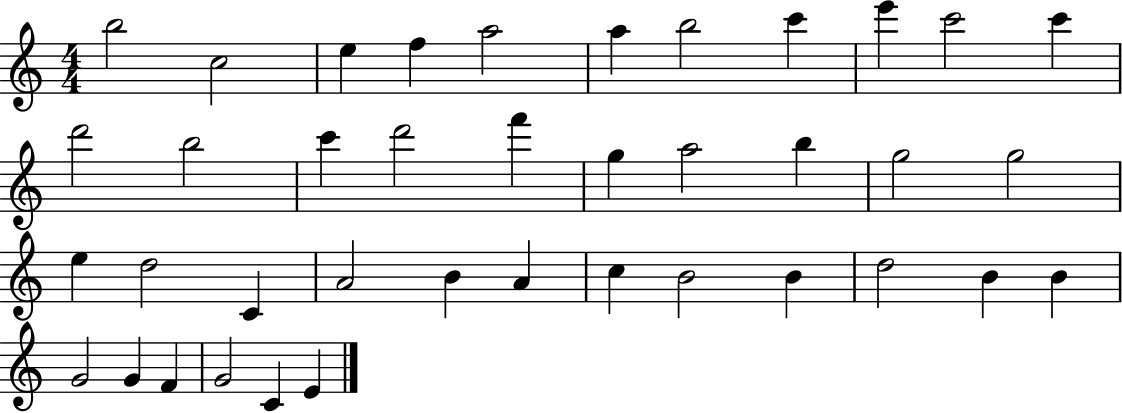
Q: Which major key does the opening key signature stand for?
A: C major